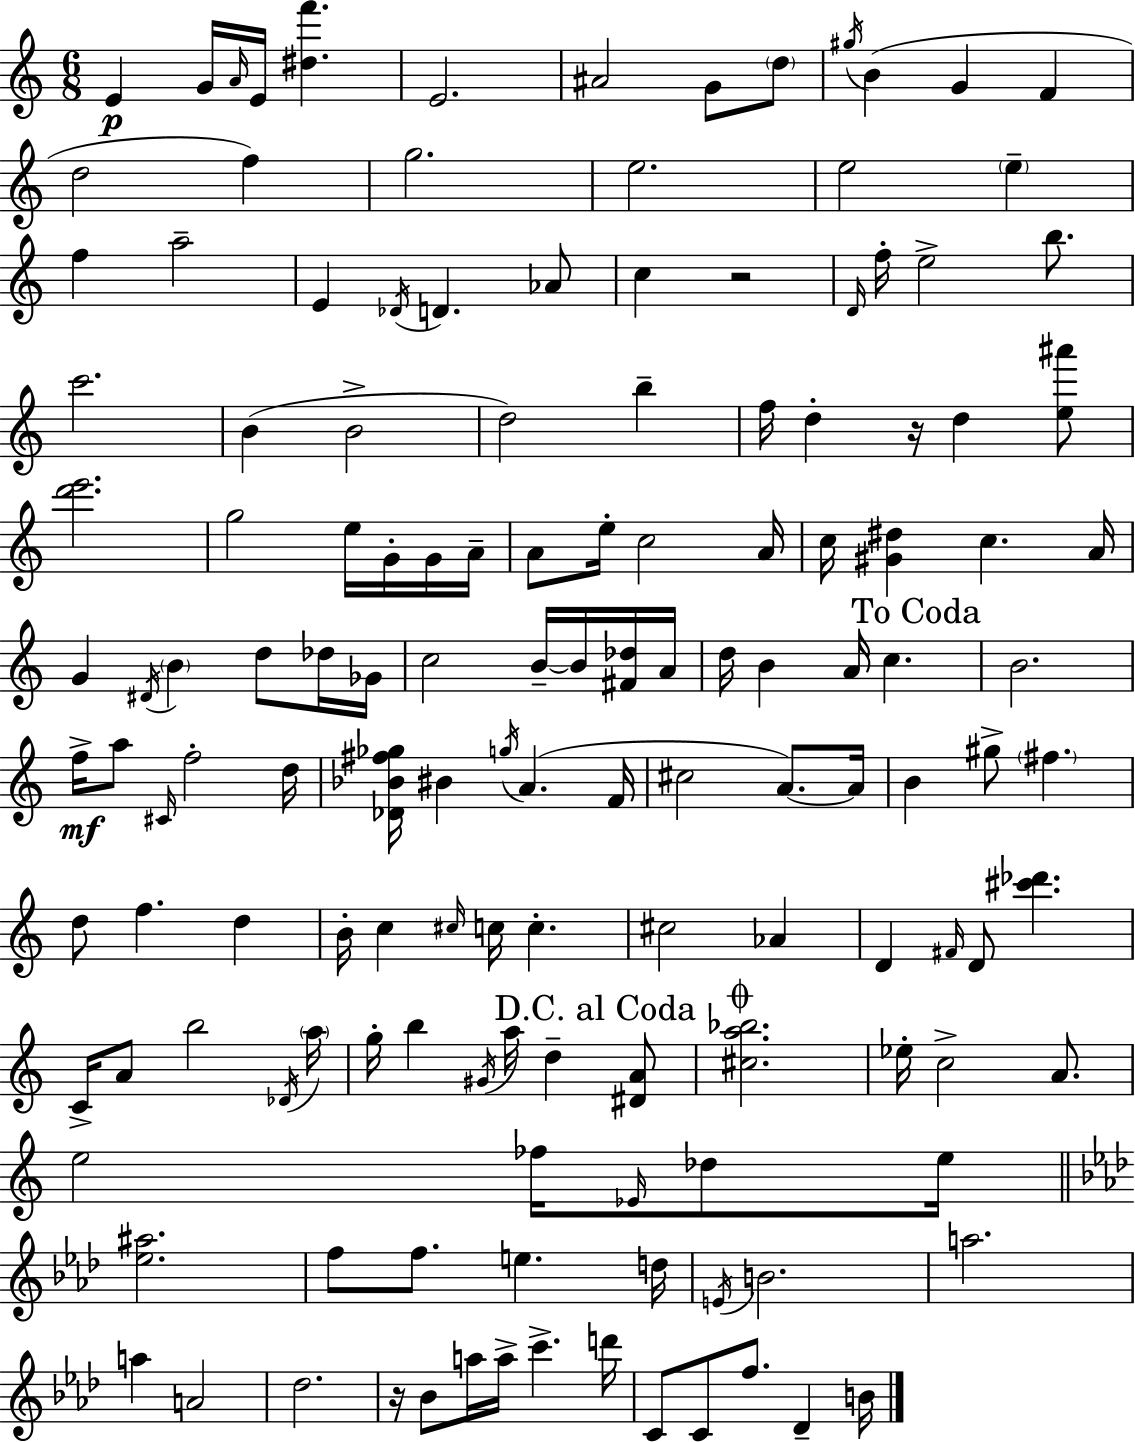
X:1
T:
M:6/8
L:1/8
K:C
!p!E2 G/2 {A/2} E/2 [^df']3 | E6 | ^A4 G d | {/^g/2} (B2 =G2 F2 |
d4 f2) | g6 | e6 | e4 !tenuto!e2 |
f2 !tenuto!a4 | E2 {/_D/2} =D3 _A | c2 z4 | {D/2} .f/2 !accent!e4 b3/2 |
c'6 | (B2 !accent!B4 | d4) !tenuto!b2 | f/2 .d2 z/2 d2 [e^a'] |
[d'e']6 | g4 e/2 .G/2 G/2 !tenuto!A/2 | A .e/2 c4 A/2 | c/2 [^G^d]2 c3 A/2 |
G2 {/^D/2} B2 =d _d/2 _G/2 | c4 !tenuto!B/2- B/2 [^F_d]/2 A/2 | d/2 B2 A/2 c3 "^To Coda"| B6 |
!mf!!accent!f/2 a {^C/2} .f4 d/2 | [_D_B^f_g]/2 ^B2 {/=g/2} (A3 =F/2 | ^c4 A3/2-) A/2 | B2 !accent!^g ^f3 |
d f3 d2 | .B/2 c2 {^c/2} =c/2 .=c3 | ^c4 _A2 | D2 {^F/2} D [^c'_d']3 |
!accent!C/2 A b4 {/_D/2} a/2 | .g/2 b2 {/^G/2} a/2 !tenuto!d2 [^DA] "^D.C. al Coda"| !coda![^ca_b]6 | ._e/2 !accent!c4 A3/2 |
e4 _f/2 {_E/2} _d =e/2 ||
K:Ab
[e^a]6 | f f3/2 =e3 =d/2 | {/=E/2} =B6 | =a6 |
=a2 =A4 | d6 | z/2 B =a/2 !accent!=a/2 !accent!c'3 =d'/2 | C C f3/2 !tenuto!D2 =B/2 |]